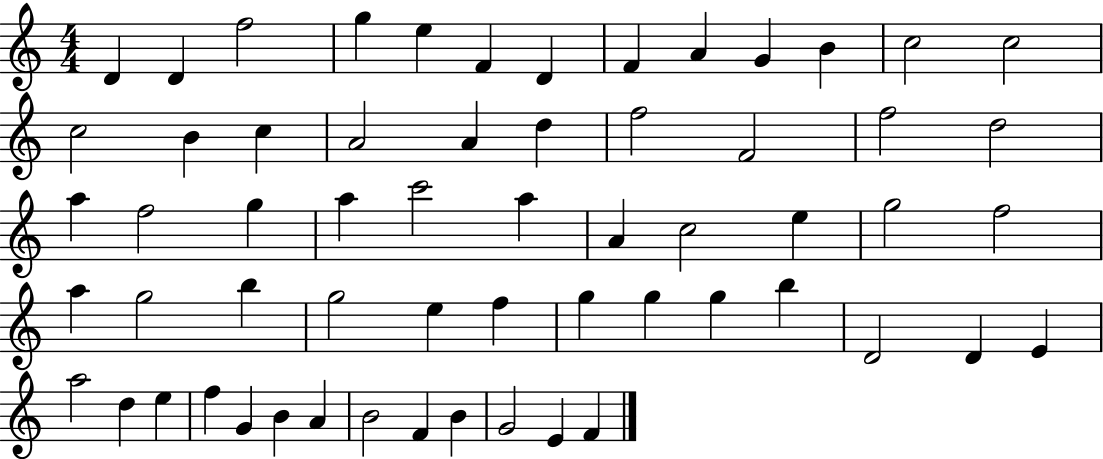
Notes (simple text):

D4/q D4/q F5/h G5/q E5/q F4/q D4/q F4/q A4/q G4/q B4/q C5/h C5/h C5/h B4/q C5/q A4/h A4/q D5/q F5/h F4/h F5/h D5/h A5/q F5/h G5/q A5/q C6/h A5/q A4/q C5/h E5/q G5/h F5/h A5/q G5/h B5/q G5/h E5/q F5/q G5/q G5/q G5/q B5/q D4/h D4/q E4/q A5/h D5/q E5/q F5/q G4/q B4/q A4/q B4/h F4/q B4/q G4/h E4/q F4/q